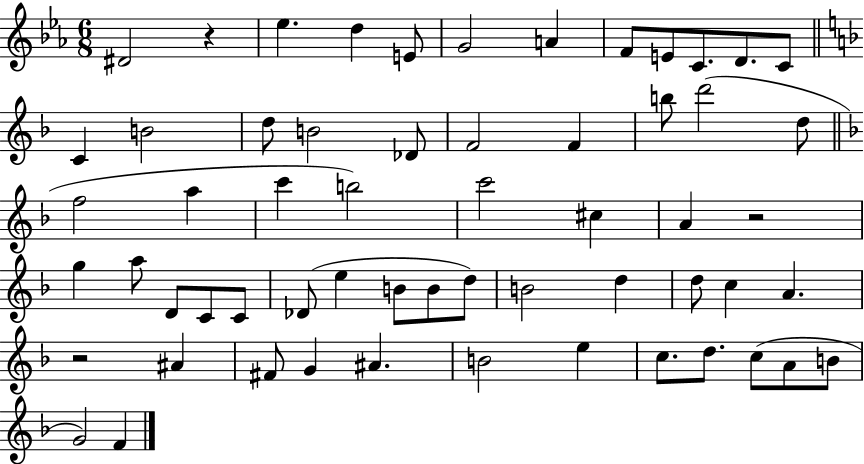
{
  \clef treble
  \numericTimeSignature
  \time 6/8
  \key ees \major
  dis'2 r4 | ees''4. d''4 e'8 | g'2 a'4 | f'8 e'8 c'8. d'8. c'8 | \break \bar "||" \break \key f \major c'4 b'2 | d''8 b'2 des'8 | f'2 f'4 | b''8 d'''2( d''8 | \break \bar "||" \break \key f \major f''2 a''4 | c'''4 b''2) | c'''2 cis''4 | a'4 r2 | \break g''4 a''8 d'8 c'8 c'8 | des'8( e''4 b'8 b'8 d''8) | b'2 d''4 | d''8 c''4 a'4. | \break r2 ais'4 | fis'8 g'4 ais'4. | b'2 e''4 | c''8. d''8. c''8( a'8 b'8 | \break g'2) f'4 | \bar "|."
}